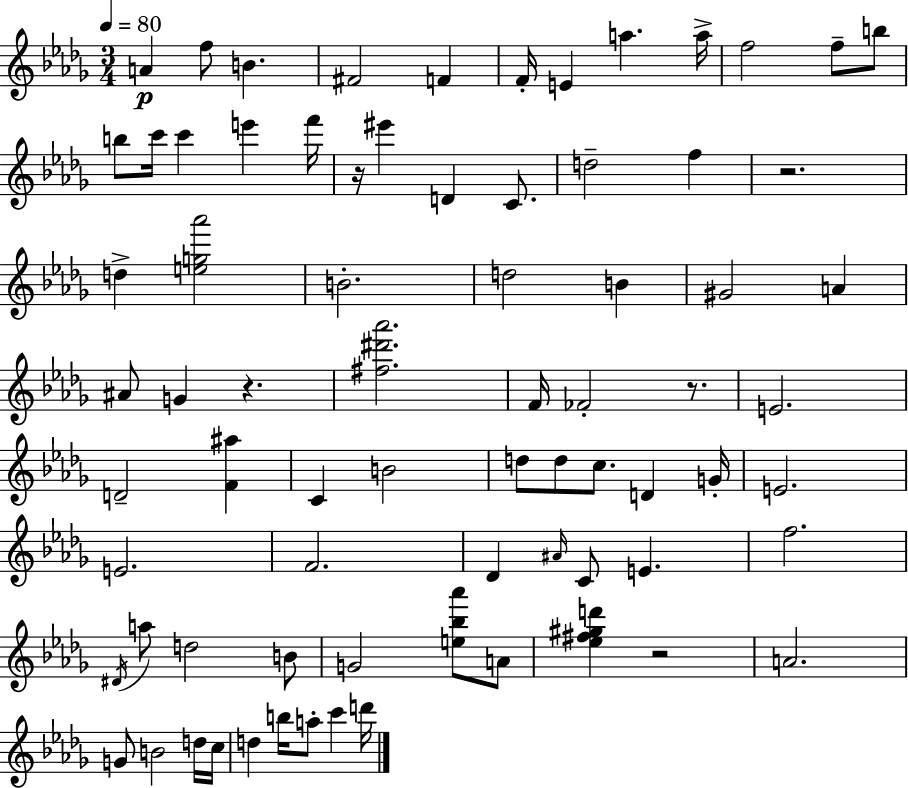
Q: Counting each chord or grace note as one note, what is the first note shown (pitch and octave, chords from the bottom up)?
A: A4